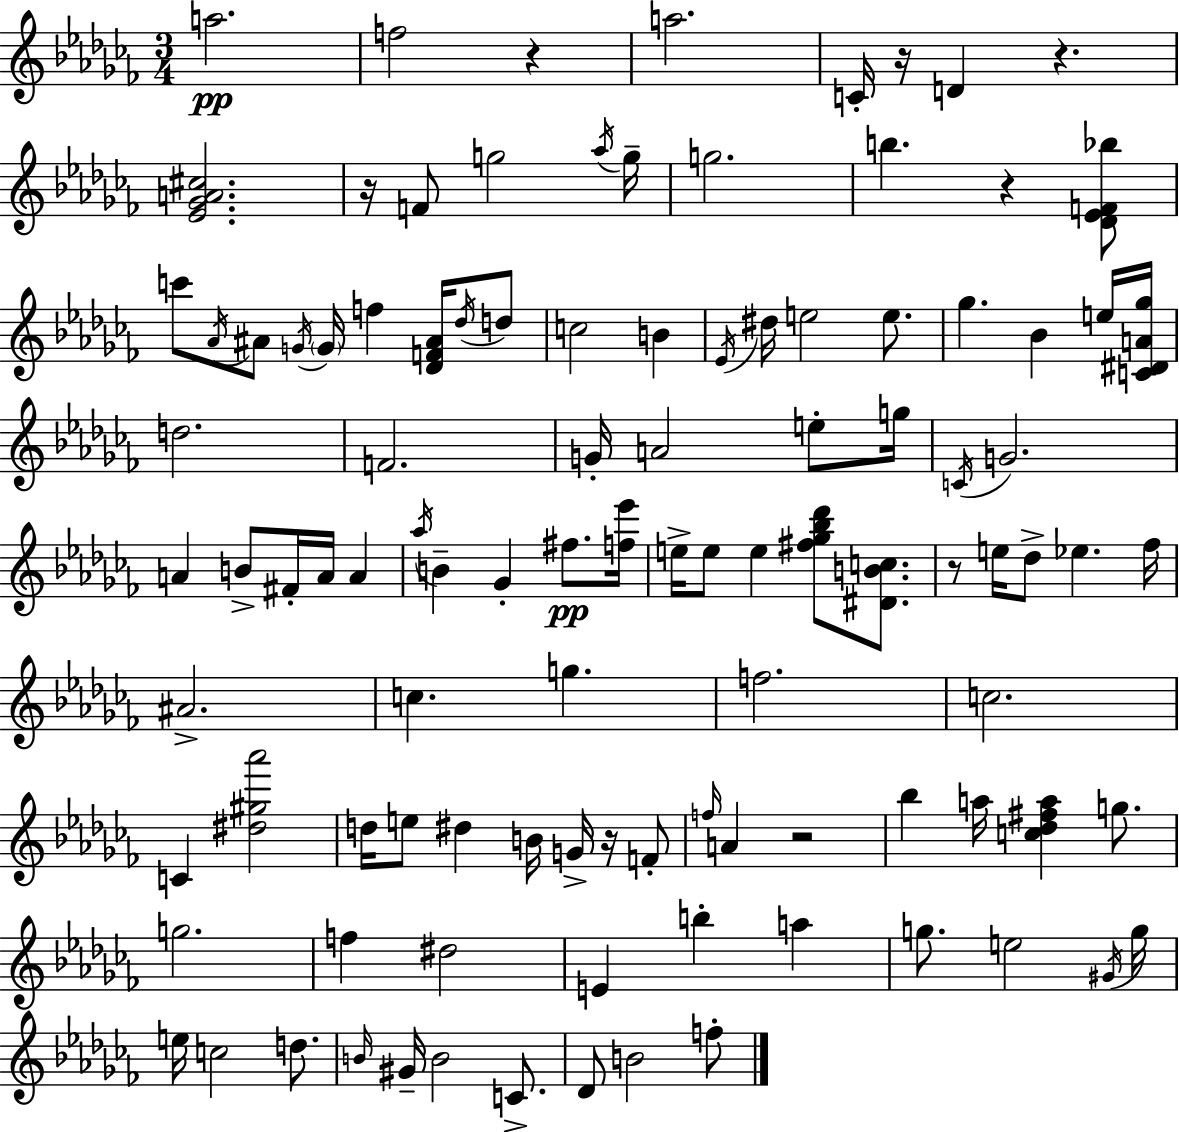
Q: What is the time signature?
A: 3/4